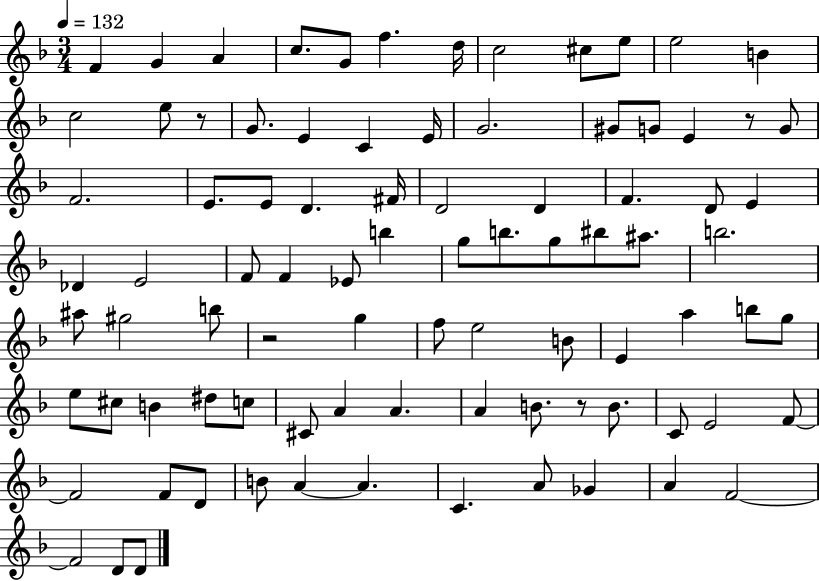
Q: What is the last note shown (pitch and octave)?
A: D4